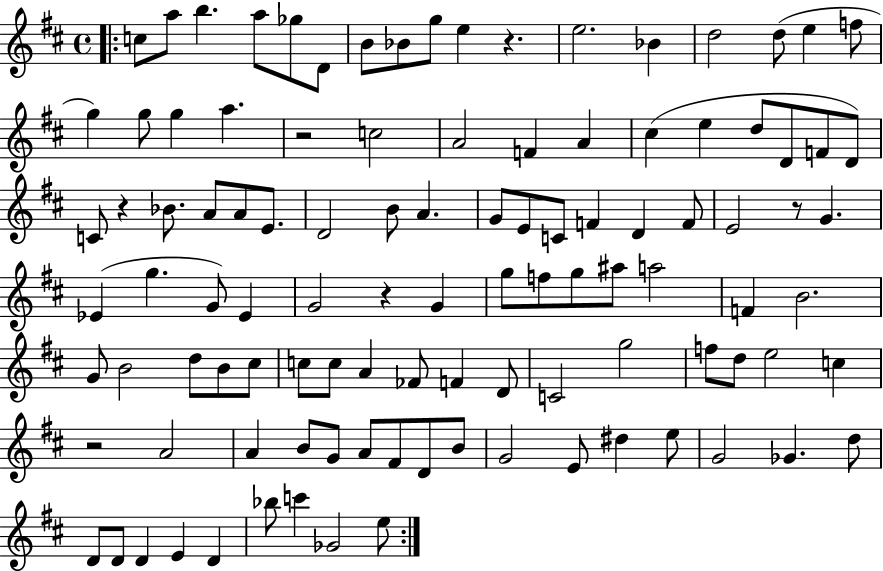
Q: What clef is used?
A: treble